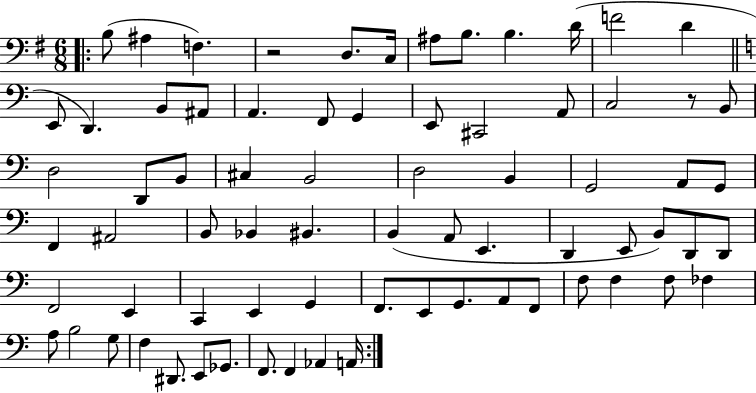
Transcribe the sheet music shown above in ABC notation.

X:1
T:
M:6/8
L:1/8
K:G clef=bass
|: (B, ^A,2 =F,3) | z4 D,3/2 C,/2 | ^A, B,3/2 B,3 (D/2 | =F4 D2 ||
K:C clef=bass
E,, D,,3) B,, ^A,, | A,,3 F,, G,,2 | E,, ^C,,4 A,, | C,4 z B,, |
D,4 D,, B,, | ^C,2 B,,4 | D,4 B,,2 | G,,4 A,, G,, |
F,,2 ^A,,4 | B,, _B,,2 ^B,,3 | (B,,2 A,, E,,3 | D,,2 E,, B,,) D,, D,, |
F,,4 E,,2 | C,,2 E,,2 G,,2 | F,,3/2 E,, G,,3/2 A,, F,, | F, F,2 F, _F,2 |
A, B,4 G, | F,2 ^D,,3/2 E,, _G,,3/2 | F,,3/2 F,,2 _A,,2 =A,,/2 :|